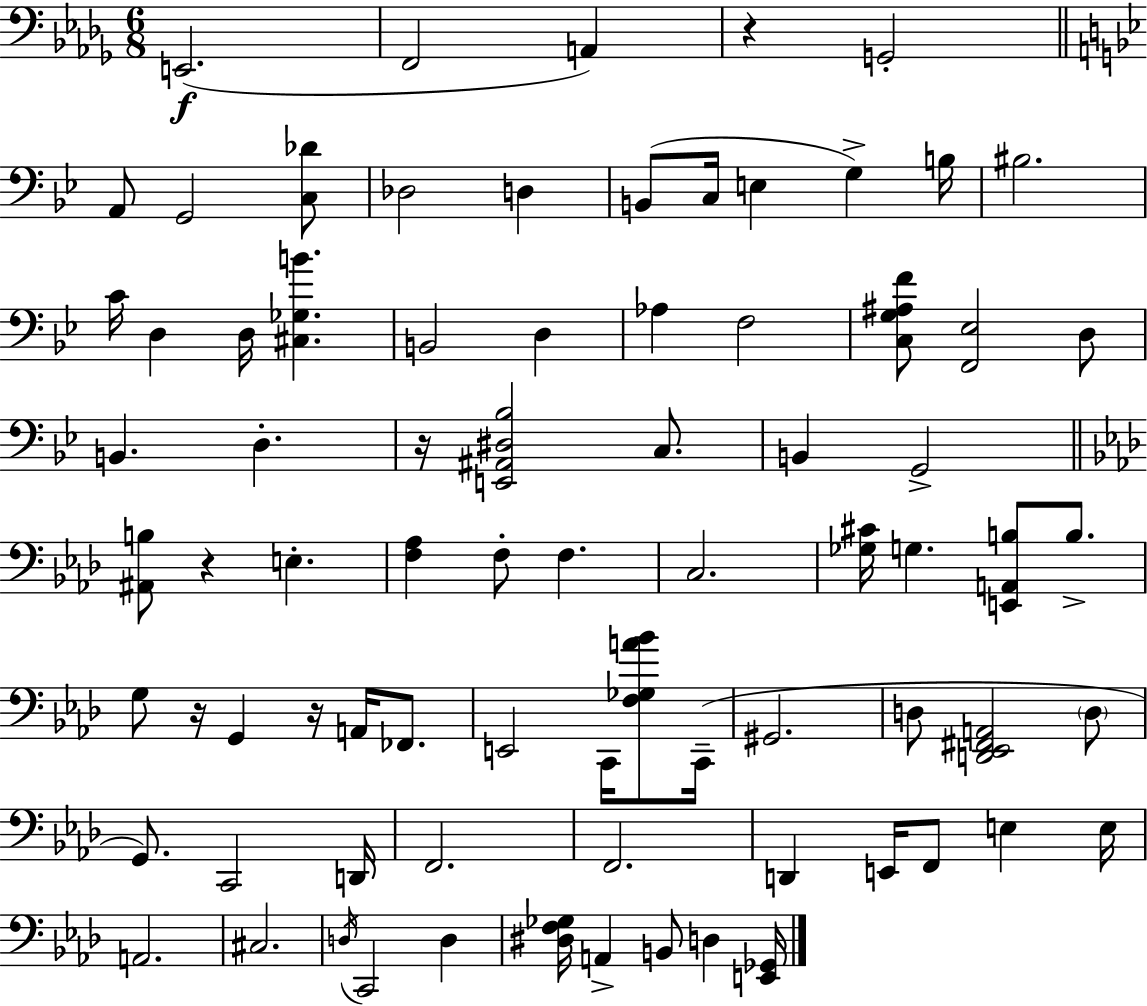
E2/h. F2/h A2/q R/q G2/h A2/e G2/h [C3,Db4]/e Db3/h D3/q B2/e C3/s E3/q G3/q B3/s B#3/h. C4/s D3/q D3/s [C#3,Gb3,B4]/q. B2/h D3/q Ab3/q F3/h [C3,G3,A#3,F4]/e [F2,Eb3]/h D3/e B2/q. D3/q. R/s [E2,A#2,D#3,Bb3]/h C3/e. B2/q G2/h [A#2,B3]/e R/q E3/q. [F3,Ab3]/q F3/e F3/q. C3/h. [Gb3,C#4]/s G3/q. [E2,A2,B3]/e B3/e. G3/e R/s G2/q R/s A2/s Fb2/e. E2/h C2/s [F3,Gb3,A4,Bb4]/e C2/s G#2/h. D3/e [D2,Eb2,F#2,A2]/h D3/e G2/e. C2/h D2/s F2/h. F2/h. D2/q E2/s F2/e E3/q E3/s A2/h. C#3/h. {D3/s} C2/h D3/q [D#3,F3,Gb3]/s A2/q B2/e D3/q [E2,Gb2]/s